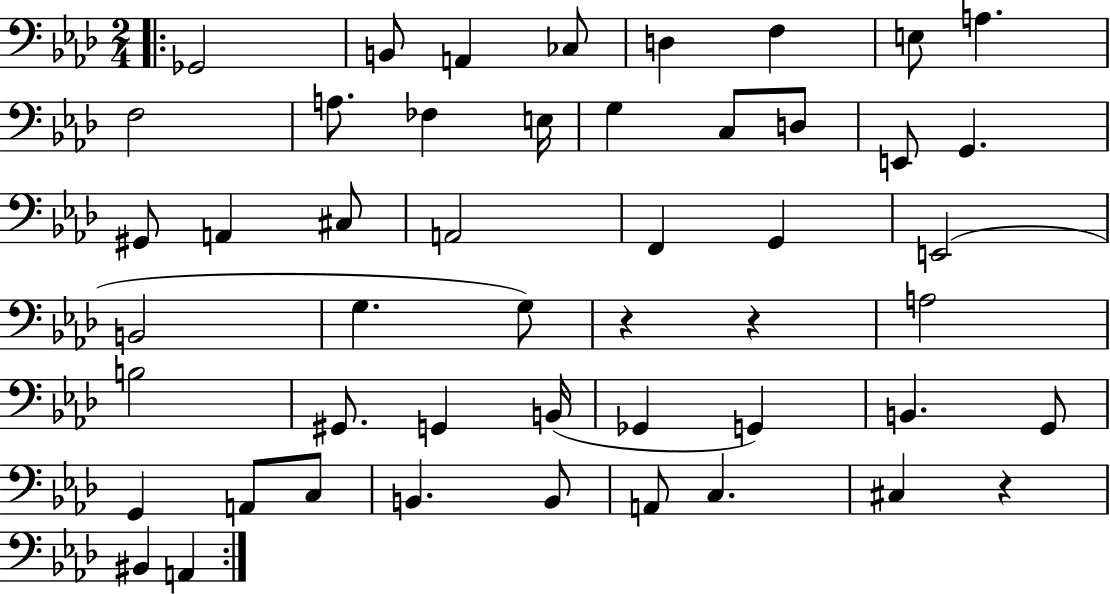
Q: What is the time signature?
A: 2/4